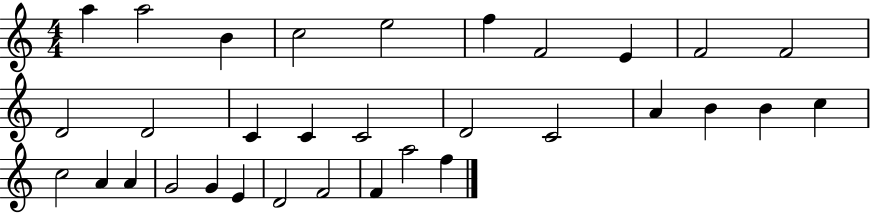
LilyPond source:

{
  \clef treble
  \numericTimeSignature
  \time 4/4
  \key c \major
  a''4 a''2 b'4 | c''2 e''2 | f''4 f'2 e'4 | f'2 f'2 | \break d'2 d'2 | c'4 c'4 c'2 | d'2 c'2 | a'4 b'4 b'4 c''4 | \break c''2 a'4 a'4 | g'2 g'4 e'4 | d'2 f'2 | f'4 a''2 f''4 | \break \bar "|."
}